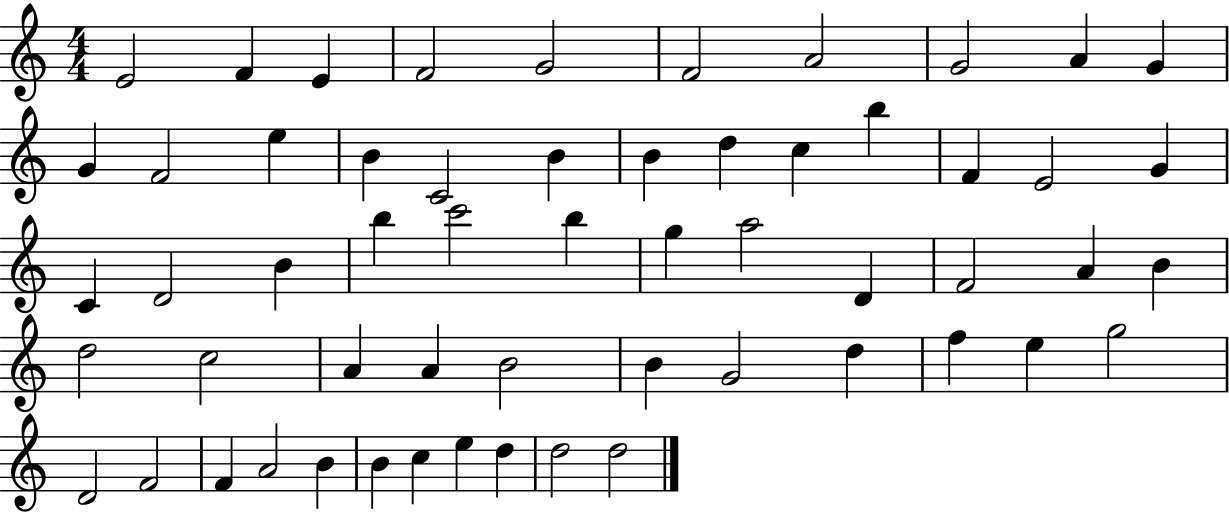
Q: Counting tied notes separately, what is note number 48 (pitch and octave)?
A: F4